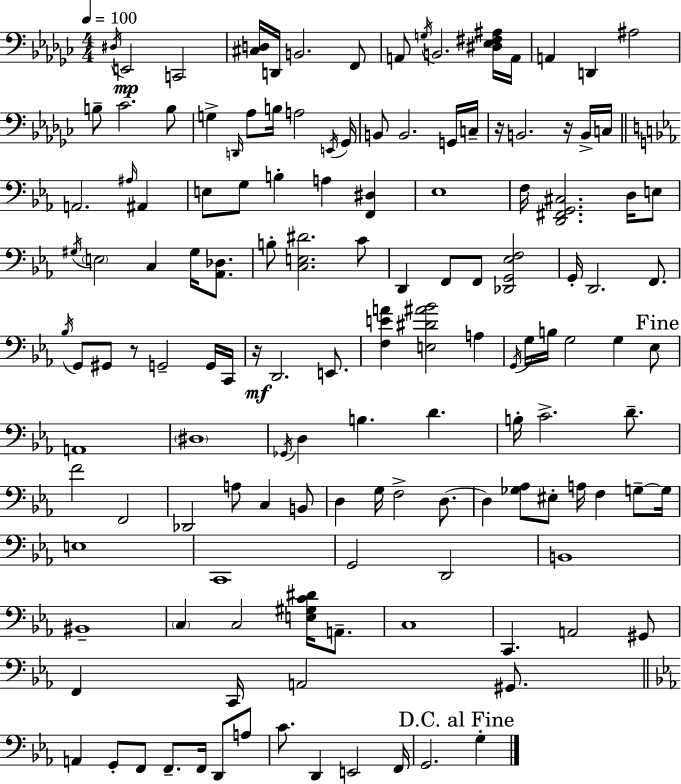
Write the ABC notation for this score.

X:1
T:
M:4/4
L:1/8
Q:1/4=100
K:Ebm clef=bass
{/^D,/2} !mp!=E,,4 =C,,4 | [^C,=D,]/2 =D,,/2 =B,,6 F,, | =A,, {/=G,/2} =B,,6 [^D,E,^F,^A,]/2 =A,,/2 | =A,,2 =D,,2 ^A,4 |
!tenuto!=B, C6 =B, | !accent!=G,2 {=D,,/2} A, =B,/2 =A,4 {/=E,,/2} _G,,/2 | =B,, =B,,6 =G,,/2 !tenuto!=C,/2 | z/2 =B,,6 z/2 !accent!=B,,/2 =C,/2 ||
K:Eb clef=bass
=A,,6 {^A,/2} ^A,,2 | =E, G, .=B,2 =A,2 [F,,^D,]2 | E,8 | F,/2 [D,,^F,,G,,^C,]6 D,/2 =E, |
{/^G,/2} =E,4 C,2 ^G,/2 [A,,_D,]3/2 | .=B, [C,=E,^D]6 C | D,,2 F,, F,, [_D,,G,,E,F,]4 | .G,,/2 D,,6 F,,3/2 |
{/B,/2} G,, ^G,, z !tenuto!=G,,4 =G,,/2 C,,/2 | !mf!z/2 D,,6 =E,,3/2 | [F,=E=A]2 [=E,^D^AB]4 =A,2 | {/G,,/2} G,/2 =B,/2 G,4 G,2 E, "^Fine"|
=A,,8 | ^D,8 | {/_G,,/2} D,2 =B,3 D3 | .=B,/2 !accent!C6 !tenuto!D3/2 |
F4 F,,4 | _D,,4 =A, C,2 =B,, | D,2 G,/2 !accent!F,4 D,3/2- | D,2 [_G,A,] .^E, =A,/2 F,2 !tenuto!=G,- =G,/2 |
=E,8 | C,,8 | G,,4 D,,4 | =B,,8 |
!tenuto!^B,,8 | C,2 C,4 [=E,^G,C^D]/2 !tenuto!=A,,3/2 | C,8 | C,,3 =A,,4 ^G,, |
F,,2 C,,/2 =A,,4 ^G,,3/2 ||
K:Eb clef=bass
=A,,2 .G,, F,, !tenuto!F,,3/2 F,,/2 D,, =A, | C3/2 D,,2 =E,,4 F,,/2 | G,,6 .G,2 "^D.C. al Fine"|]